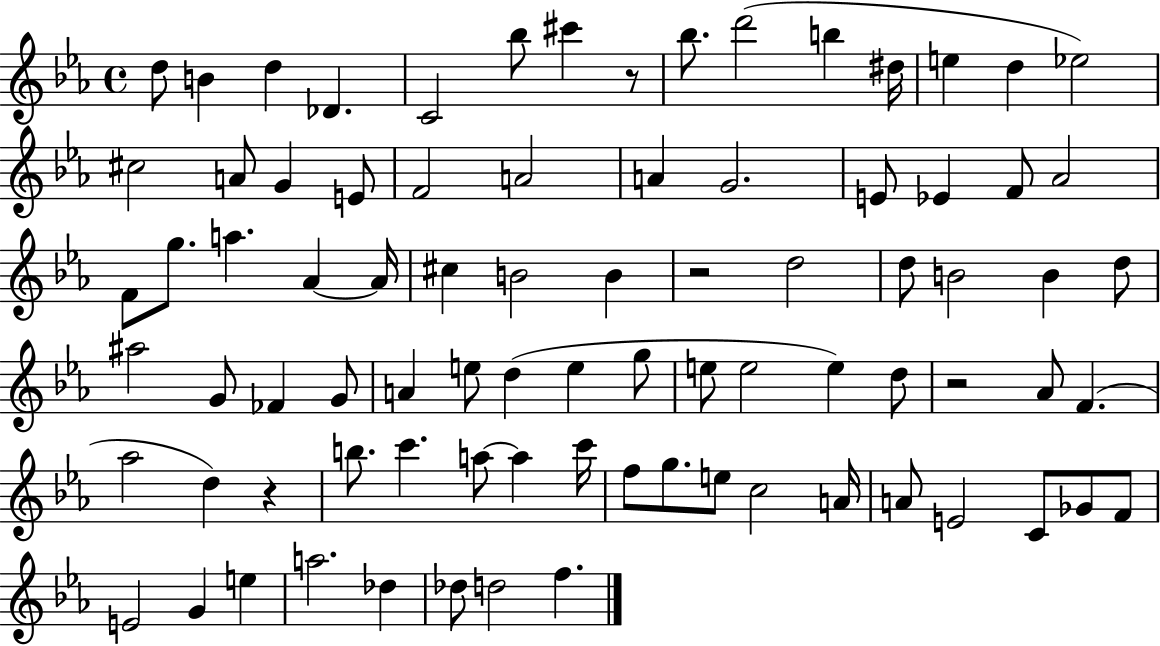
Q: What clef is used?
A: treble